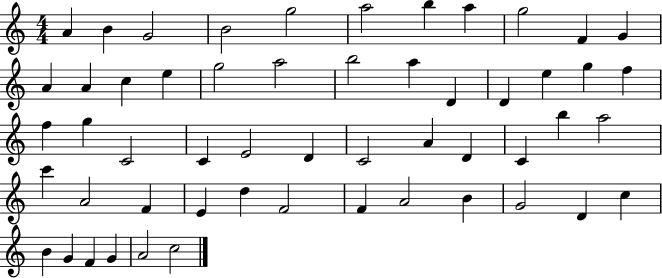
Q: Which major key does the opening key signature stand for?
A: C major